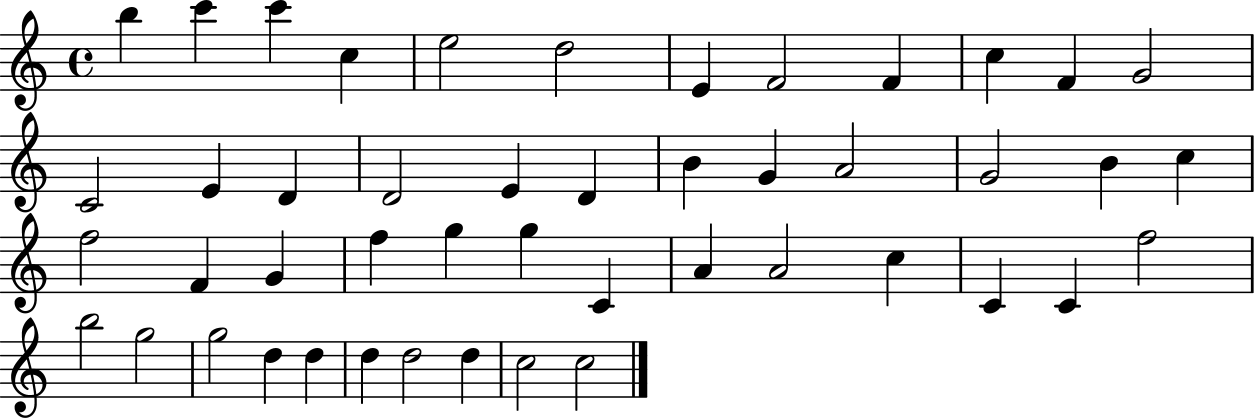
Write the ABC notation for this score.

X:1
T:
M:C
L:1/8
K:C
b2 c'2 c'2 c2 | e4 d4 | E2 F4 F2 | c2 F2 G4 |
C4 E2 D2 | D4 E2 D2 | B2 G2 A4 | G4 B2 c2 |
f4 F2 G2 | f2 g2 g2 C2 | A2 A4 c2 | C2 C2 f4 |
b4 g4 | g4 d2 d2 | d2 d4 d2 | c4 c4 |]